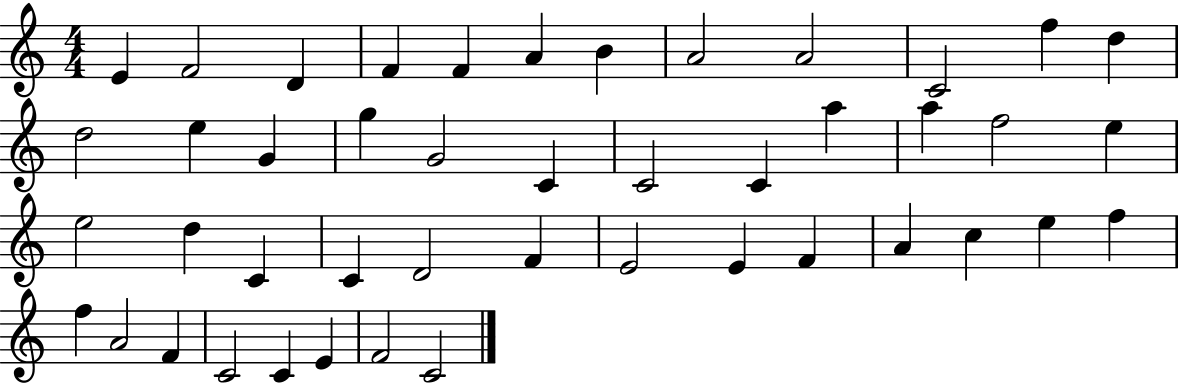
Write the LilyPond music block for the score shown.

{
  \clef treble
  \numericTimeSignature
  \time 4/4
  \key c \major
  e'4 f'2 d'4 | f'4 f'4 a'4 b'4 | a'2 a'2 | c'2 f''4 d''4 | \break d''2 e''4 g'4 | g''4 g'2 c'4 | c'2 c'4 a''4 | a''4 f''2 e''4 | \break e''2 d''4 c'4 | c'4 d'2 f'4 | e'2 e'4 f'4 | a'4 c''4 e''4 f''4 | \break f''4 a'2 f'4 | c'2 c'4 e'4 | f'2 c'2 | \bar "|."
}